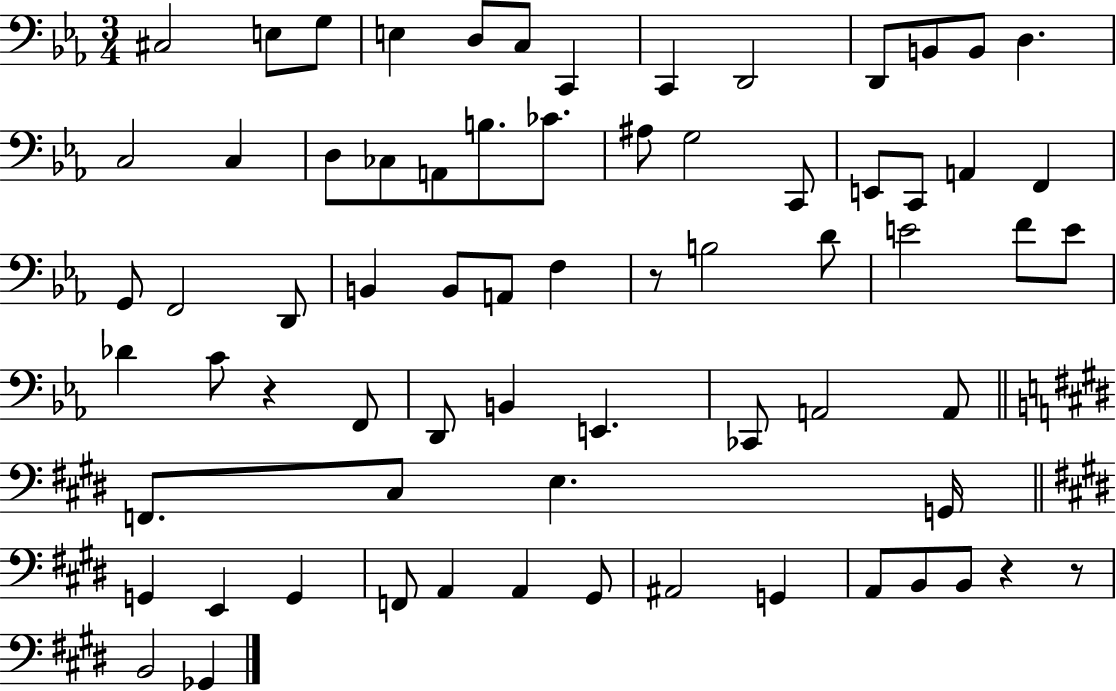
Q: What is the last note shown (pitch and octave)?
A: Gb2